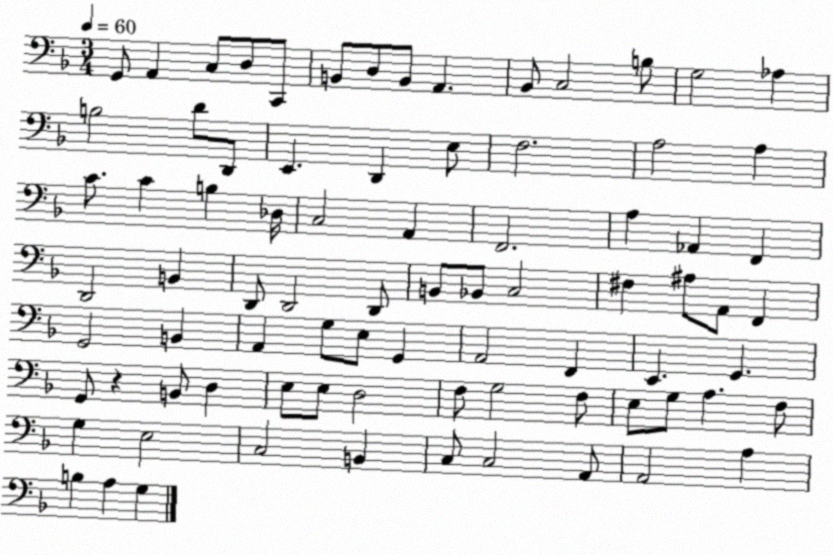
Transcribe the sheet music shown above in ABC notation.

X:1
T:
M:3/4
L:1/8
Q:1/4=60
K:F clef=bass
G,, A,,2 C, D, C,, | =B,, D, =B,, A,,3 | B,, C,4 =B, | G,4 _A,2 |
=B,4 D D,, | E,,3 D,,2 E, | F,6 | A,4 A,2 |
C3/2 C2 =B,2 _D,/2 | C,4 A,,2 | F,,6 | A,2 _A,,2 F,,2 |
D,,4 =B,,2 | D,, D,,4 D,, | =B,, _B,, C,4 | ^F,2 ^A, =A,, =F,,2 |
G,,4 =B,,2 | A,,2 G, E, G,,2 | A,,4 F,,2 | E,,3 G,,3 |
G,, z2 =B,, D,2 | E, E, D,4 | F, G,4 F, | E, G, A,3 F, |
G,2 E,4 | C,4 =B,,2 | C, C,4 A,, | A,,4 A,2 |
=B,2 A,2 G,2 |]